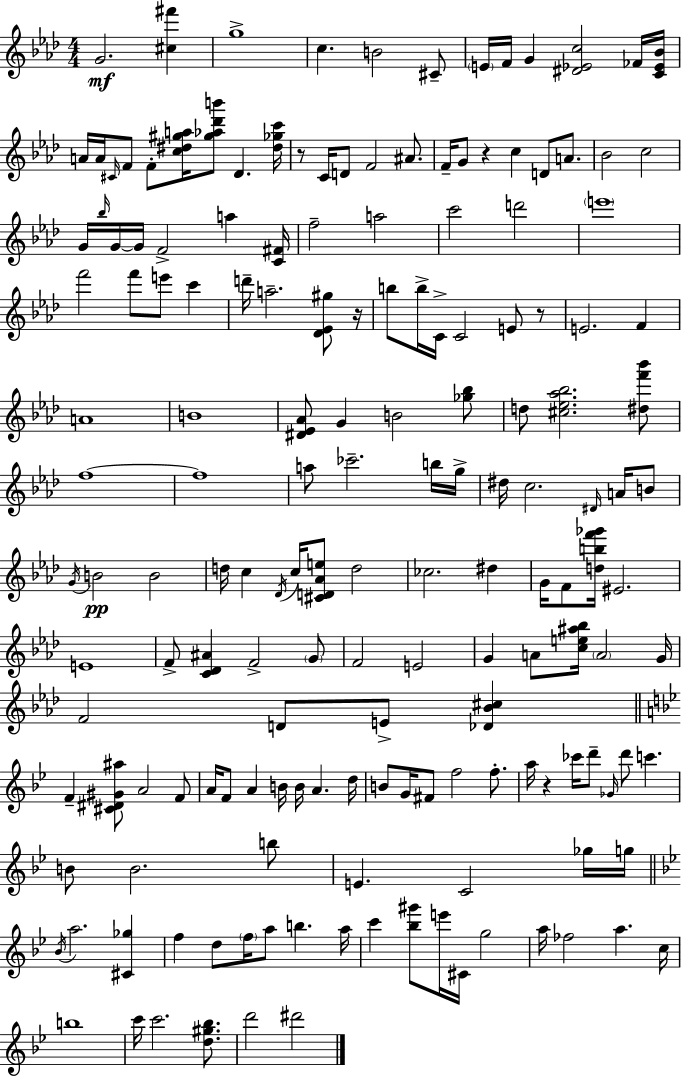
G4/h. [C#5,F#6]/q G5/w C5/q. B4/h C#4/e E4/s F4/s G4/q [D#4,Eb4,C5]/h Fb4/s [C4,Eb4,Bb4]/s A4/s A4/s {C#4/s} F4/e F4/e [C5,D#5,G#5,A5]/s [G#5,Ab5,Db6,B6]/e Db4/q. [D#5,Gb5,C6]/s R/e C4/s D4/e F4/h A#4/e. F4/s G4/e R/q C5/q D4/e A4/e. Bb4/h C5/h G4/s {Bb5/s} G4/s G4/s F4/h A5/q [C4,F#4]/s F5/h A5/h C6/h D6/h E6/w F6/h F6/e E6/e C6/q D6/s A5/h. [Db4,Eb4,G#5]/e R/s B5/e B5/s C4/s C4/h E4/e R/e E4/h. F4/q A4/w B4/w [D#4,Eb4,Ab4]/e G4/q B4/h [Gb5,Bb5]/e D5/e [C#5,Eb5,Ab5,Bb5]/h. [D#5,F6,Bb6]/e F5/w F5/w A5/e Cb6/h. B5/s G5/s D#5/s C5/h. {D#4/s} A4/s B4/e {G4/s} B4/h B4/h D5/s C5/q {Db4/s} C5/s [C#4,D4,Ab4,E5]/e D5/h Cb5/h. D#5/q G4/s F4/e [D5,B5,F6,Gb6]/s E#4/h. E4/w F4/e [C4,Db4,A#4]/q F4/h G4/e F4/h E4/h G4/q A4/e [C5,E5,A#5,Bb5]/s A4/h G4/s F4/h D4/e E4/e [Db4,Bb4,C#5]/q F4/q [C#4,D#4,G#4,A#5]/e A4/h F4/e A4/s F4/e A4/q B4/s B4/s A4/q. D5/s B4/e G4/s F#4/e F5/h F5/e. A5/s R/q Cb6/s D6/e {Gb4/s} D6/e C6/q. B4/e B4/h. B5/e E4/q. C4/h Gb5/s G5/s {Bb4/s} A5/h. [C#4,Gb5]/q F5/q D5/e F5/s A5/e B5/q. A5/s C6/q [Bb5,G#6]/e E6/s C#4/s G5/h A5/s Fb5/h A5/q. C5/s B5/w C6/s C6/h. [D5,G#5,Bb5]/e. D6/h D#6/h